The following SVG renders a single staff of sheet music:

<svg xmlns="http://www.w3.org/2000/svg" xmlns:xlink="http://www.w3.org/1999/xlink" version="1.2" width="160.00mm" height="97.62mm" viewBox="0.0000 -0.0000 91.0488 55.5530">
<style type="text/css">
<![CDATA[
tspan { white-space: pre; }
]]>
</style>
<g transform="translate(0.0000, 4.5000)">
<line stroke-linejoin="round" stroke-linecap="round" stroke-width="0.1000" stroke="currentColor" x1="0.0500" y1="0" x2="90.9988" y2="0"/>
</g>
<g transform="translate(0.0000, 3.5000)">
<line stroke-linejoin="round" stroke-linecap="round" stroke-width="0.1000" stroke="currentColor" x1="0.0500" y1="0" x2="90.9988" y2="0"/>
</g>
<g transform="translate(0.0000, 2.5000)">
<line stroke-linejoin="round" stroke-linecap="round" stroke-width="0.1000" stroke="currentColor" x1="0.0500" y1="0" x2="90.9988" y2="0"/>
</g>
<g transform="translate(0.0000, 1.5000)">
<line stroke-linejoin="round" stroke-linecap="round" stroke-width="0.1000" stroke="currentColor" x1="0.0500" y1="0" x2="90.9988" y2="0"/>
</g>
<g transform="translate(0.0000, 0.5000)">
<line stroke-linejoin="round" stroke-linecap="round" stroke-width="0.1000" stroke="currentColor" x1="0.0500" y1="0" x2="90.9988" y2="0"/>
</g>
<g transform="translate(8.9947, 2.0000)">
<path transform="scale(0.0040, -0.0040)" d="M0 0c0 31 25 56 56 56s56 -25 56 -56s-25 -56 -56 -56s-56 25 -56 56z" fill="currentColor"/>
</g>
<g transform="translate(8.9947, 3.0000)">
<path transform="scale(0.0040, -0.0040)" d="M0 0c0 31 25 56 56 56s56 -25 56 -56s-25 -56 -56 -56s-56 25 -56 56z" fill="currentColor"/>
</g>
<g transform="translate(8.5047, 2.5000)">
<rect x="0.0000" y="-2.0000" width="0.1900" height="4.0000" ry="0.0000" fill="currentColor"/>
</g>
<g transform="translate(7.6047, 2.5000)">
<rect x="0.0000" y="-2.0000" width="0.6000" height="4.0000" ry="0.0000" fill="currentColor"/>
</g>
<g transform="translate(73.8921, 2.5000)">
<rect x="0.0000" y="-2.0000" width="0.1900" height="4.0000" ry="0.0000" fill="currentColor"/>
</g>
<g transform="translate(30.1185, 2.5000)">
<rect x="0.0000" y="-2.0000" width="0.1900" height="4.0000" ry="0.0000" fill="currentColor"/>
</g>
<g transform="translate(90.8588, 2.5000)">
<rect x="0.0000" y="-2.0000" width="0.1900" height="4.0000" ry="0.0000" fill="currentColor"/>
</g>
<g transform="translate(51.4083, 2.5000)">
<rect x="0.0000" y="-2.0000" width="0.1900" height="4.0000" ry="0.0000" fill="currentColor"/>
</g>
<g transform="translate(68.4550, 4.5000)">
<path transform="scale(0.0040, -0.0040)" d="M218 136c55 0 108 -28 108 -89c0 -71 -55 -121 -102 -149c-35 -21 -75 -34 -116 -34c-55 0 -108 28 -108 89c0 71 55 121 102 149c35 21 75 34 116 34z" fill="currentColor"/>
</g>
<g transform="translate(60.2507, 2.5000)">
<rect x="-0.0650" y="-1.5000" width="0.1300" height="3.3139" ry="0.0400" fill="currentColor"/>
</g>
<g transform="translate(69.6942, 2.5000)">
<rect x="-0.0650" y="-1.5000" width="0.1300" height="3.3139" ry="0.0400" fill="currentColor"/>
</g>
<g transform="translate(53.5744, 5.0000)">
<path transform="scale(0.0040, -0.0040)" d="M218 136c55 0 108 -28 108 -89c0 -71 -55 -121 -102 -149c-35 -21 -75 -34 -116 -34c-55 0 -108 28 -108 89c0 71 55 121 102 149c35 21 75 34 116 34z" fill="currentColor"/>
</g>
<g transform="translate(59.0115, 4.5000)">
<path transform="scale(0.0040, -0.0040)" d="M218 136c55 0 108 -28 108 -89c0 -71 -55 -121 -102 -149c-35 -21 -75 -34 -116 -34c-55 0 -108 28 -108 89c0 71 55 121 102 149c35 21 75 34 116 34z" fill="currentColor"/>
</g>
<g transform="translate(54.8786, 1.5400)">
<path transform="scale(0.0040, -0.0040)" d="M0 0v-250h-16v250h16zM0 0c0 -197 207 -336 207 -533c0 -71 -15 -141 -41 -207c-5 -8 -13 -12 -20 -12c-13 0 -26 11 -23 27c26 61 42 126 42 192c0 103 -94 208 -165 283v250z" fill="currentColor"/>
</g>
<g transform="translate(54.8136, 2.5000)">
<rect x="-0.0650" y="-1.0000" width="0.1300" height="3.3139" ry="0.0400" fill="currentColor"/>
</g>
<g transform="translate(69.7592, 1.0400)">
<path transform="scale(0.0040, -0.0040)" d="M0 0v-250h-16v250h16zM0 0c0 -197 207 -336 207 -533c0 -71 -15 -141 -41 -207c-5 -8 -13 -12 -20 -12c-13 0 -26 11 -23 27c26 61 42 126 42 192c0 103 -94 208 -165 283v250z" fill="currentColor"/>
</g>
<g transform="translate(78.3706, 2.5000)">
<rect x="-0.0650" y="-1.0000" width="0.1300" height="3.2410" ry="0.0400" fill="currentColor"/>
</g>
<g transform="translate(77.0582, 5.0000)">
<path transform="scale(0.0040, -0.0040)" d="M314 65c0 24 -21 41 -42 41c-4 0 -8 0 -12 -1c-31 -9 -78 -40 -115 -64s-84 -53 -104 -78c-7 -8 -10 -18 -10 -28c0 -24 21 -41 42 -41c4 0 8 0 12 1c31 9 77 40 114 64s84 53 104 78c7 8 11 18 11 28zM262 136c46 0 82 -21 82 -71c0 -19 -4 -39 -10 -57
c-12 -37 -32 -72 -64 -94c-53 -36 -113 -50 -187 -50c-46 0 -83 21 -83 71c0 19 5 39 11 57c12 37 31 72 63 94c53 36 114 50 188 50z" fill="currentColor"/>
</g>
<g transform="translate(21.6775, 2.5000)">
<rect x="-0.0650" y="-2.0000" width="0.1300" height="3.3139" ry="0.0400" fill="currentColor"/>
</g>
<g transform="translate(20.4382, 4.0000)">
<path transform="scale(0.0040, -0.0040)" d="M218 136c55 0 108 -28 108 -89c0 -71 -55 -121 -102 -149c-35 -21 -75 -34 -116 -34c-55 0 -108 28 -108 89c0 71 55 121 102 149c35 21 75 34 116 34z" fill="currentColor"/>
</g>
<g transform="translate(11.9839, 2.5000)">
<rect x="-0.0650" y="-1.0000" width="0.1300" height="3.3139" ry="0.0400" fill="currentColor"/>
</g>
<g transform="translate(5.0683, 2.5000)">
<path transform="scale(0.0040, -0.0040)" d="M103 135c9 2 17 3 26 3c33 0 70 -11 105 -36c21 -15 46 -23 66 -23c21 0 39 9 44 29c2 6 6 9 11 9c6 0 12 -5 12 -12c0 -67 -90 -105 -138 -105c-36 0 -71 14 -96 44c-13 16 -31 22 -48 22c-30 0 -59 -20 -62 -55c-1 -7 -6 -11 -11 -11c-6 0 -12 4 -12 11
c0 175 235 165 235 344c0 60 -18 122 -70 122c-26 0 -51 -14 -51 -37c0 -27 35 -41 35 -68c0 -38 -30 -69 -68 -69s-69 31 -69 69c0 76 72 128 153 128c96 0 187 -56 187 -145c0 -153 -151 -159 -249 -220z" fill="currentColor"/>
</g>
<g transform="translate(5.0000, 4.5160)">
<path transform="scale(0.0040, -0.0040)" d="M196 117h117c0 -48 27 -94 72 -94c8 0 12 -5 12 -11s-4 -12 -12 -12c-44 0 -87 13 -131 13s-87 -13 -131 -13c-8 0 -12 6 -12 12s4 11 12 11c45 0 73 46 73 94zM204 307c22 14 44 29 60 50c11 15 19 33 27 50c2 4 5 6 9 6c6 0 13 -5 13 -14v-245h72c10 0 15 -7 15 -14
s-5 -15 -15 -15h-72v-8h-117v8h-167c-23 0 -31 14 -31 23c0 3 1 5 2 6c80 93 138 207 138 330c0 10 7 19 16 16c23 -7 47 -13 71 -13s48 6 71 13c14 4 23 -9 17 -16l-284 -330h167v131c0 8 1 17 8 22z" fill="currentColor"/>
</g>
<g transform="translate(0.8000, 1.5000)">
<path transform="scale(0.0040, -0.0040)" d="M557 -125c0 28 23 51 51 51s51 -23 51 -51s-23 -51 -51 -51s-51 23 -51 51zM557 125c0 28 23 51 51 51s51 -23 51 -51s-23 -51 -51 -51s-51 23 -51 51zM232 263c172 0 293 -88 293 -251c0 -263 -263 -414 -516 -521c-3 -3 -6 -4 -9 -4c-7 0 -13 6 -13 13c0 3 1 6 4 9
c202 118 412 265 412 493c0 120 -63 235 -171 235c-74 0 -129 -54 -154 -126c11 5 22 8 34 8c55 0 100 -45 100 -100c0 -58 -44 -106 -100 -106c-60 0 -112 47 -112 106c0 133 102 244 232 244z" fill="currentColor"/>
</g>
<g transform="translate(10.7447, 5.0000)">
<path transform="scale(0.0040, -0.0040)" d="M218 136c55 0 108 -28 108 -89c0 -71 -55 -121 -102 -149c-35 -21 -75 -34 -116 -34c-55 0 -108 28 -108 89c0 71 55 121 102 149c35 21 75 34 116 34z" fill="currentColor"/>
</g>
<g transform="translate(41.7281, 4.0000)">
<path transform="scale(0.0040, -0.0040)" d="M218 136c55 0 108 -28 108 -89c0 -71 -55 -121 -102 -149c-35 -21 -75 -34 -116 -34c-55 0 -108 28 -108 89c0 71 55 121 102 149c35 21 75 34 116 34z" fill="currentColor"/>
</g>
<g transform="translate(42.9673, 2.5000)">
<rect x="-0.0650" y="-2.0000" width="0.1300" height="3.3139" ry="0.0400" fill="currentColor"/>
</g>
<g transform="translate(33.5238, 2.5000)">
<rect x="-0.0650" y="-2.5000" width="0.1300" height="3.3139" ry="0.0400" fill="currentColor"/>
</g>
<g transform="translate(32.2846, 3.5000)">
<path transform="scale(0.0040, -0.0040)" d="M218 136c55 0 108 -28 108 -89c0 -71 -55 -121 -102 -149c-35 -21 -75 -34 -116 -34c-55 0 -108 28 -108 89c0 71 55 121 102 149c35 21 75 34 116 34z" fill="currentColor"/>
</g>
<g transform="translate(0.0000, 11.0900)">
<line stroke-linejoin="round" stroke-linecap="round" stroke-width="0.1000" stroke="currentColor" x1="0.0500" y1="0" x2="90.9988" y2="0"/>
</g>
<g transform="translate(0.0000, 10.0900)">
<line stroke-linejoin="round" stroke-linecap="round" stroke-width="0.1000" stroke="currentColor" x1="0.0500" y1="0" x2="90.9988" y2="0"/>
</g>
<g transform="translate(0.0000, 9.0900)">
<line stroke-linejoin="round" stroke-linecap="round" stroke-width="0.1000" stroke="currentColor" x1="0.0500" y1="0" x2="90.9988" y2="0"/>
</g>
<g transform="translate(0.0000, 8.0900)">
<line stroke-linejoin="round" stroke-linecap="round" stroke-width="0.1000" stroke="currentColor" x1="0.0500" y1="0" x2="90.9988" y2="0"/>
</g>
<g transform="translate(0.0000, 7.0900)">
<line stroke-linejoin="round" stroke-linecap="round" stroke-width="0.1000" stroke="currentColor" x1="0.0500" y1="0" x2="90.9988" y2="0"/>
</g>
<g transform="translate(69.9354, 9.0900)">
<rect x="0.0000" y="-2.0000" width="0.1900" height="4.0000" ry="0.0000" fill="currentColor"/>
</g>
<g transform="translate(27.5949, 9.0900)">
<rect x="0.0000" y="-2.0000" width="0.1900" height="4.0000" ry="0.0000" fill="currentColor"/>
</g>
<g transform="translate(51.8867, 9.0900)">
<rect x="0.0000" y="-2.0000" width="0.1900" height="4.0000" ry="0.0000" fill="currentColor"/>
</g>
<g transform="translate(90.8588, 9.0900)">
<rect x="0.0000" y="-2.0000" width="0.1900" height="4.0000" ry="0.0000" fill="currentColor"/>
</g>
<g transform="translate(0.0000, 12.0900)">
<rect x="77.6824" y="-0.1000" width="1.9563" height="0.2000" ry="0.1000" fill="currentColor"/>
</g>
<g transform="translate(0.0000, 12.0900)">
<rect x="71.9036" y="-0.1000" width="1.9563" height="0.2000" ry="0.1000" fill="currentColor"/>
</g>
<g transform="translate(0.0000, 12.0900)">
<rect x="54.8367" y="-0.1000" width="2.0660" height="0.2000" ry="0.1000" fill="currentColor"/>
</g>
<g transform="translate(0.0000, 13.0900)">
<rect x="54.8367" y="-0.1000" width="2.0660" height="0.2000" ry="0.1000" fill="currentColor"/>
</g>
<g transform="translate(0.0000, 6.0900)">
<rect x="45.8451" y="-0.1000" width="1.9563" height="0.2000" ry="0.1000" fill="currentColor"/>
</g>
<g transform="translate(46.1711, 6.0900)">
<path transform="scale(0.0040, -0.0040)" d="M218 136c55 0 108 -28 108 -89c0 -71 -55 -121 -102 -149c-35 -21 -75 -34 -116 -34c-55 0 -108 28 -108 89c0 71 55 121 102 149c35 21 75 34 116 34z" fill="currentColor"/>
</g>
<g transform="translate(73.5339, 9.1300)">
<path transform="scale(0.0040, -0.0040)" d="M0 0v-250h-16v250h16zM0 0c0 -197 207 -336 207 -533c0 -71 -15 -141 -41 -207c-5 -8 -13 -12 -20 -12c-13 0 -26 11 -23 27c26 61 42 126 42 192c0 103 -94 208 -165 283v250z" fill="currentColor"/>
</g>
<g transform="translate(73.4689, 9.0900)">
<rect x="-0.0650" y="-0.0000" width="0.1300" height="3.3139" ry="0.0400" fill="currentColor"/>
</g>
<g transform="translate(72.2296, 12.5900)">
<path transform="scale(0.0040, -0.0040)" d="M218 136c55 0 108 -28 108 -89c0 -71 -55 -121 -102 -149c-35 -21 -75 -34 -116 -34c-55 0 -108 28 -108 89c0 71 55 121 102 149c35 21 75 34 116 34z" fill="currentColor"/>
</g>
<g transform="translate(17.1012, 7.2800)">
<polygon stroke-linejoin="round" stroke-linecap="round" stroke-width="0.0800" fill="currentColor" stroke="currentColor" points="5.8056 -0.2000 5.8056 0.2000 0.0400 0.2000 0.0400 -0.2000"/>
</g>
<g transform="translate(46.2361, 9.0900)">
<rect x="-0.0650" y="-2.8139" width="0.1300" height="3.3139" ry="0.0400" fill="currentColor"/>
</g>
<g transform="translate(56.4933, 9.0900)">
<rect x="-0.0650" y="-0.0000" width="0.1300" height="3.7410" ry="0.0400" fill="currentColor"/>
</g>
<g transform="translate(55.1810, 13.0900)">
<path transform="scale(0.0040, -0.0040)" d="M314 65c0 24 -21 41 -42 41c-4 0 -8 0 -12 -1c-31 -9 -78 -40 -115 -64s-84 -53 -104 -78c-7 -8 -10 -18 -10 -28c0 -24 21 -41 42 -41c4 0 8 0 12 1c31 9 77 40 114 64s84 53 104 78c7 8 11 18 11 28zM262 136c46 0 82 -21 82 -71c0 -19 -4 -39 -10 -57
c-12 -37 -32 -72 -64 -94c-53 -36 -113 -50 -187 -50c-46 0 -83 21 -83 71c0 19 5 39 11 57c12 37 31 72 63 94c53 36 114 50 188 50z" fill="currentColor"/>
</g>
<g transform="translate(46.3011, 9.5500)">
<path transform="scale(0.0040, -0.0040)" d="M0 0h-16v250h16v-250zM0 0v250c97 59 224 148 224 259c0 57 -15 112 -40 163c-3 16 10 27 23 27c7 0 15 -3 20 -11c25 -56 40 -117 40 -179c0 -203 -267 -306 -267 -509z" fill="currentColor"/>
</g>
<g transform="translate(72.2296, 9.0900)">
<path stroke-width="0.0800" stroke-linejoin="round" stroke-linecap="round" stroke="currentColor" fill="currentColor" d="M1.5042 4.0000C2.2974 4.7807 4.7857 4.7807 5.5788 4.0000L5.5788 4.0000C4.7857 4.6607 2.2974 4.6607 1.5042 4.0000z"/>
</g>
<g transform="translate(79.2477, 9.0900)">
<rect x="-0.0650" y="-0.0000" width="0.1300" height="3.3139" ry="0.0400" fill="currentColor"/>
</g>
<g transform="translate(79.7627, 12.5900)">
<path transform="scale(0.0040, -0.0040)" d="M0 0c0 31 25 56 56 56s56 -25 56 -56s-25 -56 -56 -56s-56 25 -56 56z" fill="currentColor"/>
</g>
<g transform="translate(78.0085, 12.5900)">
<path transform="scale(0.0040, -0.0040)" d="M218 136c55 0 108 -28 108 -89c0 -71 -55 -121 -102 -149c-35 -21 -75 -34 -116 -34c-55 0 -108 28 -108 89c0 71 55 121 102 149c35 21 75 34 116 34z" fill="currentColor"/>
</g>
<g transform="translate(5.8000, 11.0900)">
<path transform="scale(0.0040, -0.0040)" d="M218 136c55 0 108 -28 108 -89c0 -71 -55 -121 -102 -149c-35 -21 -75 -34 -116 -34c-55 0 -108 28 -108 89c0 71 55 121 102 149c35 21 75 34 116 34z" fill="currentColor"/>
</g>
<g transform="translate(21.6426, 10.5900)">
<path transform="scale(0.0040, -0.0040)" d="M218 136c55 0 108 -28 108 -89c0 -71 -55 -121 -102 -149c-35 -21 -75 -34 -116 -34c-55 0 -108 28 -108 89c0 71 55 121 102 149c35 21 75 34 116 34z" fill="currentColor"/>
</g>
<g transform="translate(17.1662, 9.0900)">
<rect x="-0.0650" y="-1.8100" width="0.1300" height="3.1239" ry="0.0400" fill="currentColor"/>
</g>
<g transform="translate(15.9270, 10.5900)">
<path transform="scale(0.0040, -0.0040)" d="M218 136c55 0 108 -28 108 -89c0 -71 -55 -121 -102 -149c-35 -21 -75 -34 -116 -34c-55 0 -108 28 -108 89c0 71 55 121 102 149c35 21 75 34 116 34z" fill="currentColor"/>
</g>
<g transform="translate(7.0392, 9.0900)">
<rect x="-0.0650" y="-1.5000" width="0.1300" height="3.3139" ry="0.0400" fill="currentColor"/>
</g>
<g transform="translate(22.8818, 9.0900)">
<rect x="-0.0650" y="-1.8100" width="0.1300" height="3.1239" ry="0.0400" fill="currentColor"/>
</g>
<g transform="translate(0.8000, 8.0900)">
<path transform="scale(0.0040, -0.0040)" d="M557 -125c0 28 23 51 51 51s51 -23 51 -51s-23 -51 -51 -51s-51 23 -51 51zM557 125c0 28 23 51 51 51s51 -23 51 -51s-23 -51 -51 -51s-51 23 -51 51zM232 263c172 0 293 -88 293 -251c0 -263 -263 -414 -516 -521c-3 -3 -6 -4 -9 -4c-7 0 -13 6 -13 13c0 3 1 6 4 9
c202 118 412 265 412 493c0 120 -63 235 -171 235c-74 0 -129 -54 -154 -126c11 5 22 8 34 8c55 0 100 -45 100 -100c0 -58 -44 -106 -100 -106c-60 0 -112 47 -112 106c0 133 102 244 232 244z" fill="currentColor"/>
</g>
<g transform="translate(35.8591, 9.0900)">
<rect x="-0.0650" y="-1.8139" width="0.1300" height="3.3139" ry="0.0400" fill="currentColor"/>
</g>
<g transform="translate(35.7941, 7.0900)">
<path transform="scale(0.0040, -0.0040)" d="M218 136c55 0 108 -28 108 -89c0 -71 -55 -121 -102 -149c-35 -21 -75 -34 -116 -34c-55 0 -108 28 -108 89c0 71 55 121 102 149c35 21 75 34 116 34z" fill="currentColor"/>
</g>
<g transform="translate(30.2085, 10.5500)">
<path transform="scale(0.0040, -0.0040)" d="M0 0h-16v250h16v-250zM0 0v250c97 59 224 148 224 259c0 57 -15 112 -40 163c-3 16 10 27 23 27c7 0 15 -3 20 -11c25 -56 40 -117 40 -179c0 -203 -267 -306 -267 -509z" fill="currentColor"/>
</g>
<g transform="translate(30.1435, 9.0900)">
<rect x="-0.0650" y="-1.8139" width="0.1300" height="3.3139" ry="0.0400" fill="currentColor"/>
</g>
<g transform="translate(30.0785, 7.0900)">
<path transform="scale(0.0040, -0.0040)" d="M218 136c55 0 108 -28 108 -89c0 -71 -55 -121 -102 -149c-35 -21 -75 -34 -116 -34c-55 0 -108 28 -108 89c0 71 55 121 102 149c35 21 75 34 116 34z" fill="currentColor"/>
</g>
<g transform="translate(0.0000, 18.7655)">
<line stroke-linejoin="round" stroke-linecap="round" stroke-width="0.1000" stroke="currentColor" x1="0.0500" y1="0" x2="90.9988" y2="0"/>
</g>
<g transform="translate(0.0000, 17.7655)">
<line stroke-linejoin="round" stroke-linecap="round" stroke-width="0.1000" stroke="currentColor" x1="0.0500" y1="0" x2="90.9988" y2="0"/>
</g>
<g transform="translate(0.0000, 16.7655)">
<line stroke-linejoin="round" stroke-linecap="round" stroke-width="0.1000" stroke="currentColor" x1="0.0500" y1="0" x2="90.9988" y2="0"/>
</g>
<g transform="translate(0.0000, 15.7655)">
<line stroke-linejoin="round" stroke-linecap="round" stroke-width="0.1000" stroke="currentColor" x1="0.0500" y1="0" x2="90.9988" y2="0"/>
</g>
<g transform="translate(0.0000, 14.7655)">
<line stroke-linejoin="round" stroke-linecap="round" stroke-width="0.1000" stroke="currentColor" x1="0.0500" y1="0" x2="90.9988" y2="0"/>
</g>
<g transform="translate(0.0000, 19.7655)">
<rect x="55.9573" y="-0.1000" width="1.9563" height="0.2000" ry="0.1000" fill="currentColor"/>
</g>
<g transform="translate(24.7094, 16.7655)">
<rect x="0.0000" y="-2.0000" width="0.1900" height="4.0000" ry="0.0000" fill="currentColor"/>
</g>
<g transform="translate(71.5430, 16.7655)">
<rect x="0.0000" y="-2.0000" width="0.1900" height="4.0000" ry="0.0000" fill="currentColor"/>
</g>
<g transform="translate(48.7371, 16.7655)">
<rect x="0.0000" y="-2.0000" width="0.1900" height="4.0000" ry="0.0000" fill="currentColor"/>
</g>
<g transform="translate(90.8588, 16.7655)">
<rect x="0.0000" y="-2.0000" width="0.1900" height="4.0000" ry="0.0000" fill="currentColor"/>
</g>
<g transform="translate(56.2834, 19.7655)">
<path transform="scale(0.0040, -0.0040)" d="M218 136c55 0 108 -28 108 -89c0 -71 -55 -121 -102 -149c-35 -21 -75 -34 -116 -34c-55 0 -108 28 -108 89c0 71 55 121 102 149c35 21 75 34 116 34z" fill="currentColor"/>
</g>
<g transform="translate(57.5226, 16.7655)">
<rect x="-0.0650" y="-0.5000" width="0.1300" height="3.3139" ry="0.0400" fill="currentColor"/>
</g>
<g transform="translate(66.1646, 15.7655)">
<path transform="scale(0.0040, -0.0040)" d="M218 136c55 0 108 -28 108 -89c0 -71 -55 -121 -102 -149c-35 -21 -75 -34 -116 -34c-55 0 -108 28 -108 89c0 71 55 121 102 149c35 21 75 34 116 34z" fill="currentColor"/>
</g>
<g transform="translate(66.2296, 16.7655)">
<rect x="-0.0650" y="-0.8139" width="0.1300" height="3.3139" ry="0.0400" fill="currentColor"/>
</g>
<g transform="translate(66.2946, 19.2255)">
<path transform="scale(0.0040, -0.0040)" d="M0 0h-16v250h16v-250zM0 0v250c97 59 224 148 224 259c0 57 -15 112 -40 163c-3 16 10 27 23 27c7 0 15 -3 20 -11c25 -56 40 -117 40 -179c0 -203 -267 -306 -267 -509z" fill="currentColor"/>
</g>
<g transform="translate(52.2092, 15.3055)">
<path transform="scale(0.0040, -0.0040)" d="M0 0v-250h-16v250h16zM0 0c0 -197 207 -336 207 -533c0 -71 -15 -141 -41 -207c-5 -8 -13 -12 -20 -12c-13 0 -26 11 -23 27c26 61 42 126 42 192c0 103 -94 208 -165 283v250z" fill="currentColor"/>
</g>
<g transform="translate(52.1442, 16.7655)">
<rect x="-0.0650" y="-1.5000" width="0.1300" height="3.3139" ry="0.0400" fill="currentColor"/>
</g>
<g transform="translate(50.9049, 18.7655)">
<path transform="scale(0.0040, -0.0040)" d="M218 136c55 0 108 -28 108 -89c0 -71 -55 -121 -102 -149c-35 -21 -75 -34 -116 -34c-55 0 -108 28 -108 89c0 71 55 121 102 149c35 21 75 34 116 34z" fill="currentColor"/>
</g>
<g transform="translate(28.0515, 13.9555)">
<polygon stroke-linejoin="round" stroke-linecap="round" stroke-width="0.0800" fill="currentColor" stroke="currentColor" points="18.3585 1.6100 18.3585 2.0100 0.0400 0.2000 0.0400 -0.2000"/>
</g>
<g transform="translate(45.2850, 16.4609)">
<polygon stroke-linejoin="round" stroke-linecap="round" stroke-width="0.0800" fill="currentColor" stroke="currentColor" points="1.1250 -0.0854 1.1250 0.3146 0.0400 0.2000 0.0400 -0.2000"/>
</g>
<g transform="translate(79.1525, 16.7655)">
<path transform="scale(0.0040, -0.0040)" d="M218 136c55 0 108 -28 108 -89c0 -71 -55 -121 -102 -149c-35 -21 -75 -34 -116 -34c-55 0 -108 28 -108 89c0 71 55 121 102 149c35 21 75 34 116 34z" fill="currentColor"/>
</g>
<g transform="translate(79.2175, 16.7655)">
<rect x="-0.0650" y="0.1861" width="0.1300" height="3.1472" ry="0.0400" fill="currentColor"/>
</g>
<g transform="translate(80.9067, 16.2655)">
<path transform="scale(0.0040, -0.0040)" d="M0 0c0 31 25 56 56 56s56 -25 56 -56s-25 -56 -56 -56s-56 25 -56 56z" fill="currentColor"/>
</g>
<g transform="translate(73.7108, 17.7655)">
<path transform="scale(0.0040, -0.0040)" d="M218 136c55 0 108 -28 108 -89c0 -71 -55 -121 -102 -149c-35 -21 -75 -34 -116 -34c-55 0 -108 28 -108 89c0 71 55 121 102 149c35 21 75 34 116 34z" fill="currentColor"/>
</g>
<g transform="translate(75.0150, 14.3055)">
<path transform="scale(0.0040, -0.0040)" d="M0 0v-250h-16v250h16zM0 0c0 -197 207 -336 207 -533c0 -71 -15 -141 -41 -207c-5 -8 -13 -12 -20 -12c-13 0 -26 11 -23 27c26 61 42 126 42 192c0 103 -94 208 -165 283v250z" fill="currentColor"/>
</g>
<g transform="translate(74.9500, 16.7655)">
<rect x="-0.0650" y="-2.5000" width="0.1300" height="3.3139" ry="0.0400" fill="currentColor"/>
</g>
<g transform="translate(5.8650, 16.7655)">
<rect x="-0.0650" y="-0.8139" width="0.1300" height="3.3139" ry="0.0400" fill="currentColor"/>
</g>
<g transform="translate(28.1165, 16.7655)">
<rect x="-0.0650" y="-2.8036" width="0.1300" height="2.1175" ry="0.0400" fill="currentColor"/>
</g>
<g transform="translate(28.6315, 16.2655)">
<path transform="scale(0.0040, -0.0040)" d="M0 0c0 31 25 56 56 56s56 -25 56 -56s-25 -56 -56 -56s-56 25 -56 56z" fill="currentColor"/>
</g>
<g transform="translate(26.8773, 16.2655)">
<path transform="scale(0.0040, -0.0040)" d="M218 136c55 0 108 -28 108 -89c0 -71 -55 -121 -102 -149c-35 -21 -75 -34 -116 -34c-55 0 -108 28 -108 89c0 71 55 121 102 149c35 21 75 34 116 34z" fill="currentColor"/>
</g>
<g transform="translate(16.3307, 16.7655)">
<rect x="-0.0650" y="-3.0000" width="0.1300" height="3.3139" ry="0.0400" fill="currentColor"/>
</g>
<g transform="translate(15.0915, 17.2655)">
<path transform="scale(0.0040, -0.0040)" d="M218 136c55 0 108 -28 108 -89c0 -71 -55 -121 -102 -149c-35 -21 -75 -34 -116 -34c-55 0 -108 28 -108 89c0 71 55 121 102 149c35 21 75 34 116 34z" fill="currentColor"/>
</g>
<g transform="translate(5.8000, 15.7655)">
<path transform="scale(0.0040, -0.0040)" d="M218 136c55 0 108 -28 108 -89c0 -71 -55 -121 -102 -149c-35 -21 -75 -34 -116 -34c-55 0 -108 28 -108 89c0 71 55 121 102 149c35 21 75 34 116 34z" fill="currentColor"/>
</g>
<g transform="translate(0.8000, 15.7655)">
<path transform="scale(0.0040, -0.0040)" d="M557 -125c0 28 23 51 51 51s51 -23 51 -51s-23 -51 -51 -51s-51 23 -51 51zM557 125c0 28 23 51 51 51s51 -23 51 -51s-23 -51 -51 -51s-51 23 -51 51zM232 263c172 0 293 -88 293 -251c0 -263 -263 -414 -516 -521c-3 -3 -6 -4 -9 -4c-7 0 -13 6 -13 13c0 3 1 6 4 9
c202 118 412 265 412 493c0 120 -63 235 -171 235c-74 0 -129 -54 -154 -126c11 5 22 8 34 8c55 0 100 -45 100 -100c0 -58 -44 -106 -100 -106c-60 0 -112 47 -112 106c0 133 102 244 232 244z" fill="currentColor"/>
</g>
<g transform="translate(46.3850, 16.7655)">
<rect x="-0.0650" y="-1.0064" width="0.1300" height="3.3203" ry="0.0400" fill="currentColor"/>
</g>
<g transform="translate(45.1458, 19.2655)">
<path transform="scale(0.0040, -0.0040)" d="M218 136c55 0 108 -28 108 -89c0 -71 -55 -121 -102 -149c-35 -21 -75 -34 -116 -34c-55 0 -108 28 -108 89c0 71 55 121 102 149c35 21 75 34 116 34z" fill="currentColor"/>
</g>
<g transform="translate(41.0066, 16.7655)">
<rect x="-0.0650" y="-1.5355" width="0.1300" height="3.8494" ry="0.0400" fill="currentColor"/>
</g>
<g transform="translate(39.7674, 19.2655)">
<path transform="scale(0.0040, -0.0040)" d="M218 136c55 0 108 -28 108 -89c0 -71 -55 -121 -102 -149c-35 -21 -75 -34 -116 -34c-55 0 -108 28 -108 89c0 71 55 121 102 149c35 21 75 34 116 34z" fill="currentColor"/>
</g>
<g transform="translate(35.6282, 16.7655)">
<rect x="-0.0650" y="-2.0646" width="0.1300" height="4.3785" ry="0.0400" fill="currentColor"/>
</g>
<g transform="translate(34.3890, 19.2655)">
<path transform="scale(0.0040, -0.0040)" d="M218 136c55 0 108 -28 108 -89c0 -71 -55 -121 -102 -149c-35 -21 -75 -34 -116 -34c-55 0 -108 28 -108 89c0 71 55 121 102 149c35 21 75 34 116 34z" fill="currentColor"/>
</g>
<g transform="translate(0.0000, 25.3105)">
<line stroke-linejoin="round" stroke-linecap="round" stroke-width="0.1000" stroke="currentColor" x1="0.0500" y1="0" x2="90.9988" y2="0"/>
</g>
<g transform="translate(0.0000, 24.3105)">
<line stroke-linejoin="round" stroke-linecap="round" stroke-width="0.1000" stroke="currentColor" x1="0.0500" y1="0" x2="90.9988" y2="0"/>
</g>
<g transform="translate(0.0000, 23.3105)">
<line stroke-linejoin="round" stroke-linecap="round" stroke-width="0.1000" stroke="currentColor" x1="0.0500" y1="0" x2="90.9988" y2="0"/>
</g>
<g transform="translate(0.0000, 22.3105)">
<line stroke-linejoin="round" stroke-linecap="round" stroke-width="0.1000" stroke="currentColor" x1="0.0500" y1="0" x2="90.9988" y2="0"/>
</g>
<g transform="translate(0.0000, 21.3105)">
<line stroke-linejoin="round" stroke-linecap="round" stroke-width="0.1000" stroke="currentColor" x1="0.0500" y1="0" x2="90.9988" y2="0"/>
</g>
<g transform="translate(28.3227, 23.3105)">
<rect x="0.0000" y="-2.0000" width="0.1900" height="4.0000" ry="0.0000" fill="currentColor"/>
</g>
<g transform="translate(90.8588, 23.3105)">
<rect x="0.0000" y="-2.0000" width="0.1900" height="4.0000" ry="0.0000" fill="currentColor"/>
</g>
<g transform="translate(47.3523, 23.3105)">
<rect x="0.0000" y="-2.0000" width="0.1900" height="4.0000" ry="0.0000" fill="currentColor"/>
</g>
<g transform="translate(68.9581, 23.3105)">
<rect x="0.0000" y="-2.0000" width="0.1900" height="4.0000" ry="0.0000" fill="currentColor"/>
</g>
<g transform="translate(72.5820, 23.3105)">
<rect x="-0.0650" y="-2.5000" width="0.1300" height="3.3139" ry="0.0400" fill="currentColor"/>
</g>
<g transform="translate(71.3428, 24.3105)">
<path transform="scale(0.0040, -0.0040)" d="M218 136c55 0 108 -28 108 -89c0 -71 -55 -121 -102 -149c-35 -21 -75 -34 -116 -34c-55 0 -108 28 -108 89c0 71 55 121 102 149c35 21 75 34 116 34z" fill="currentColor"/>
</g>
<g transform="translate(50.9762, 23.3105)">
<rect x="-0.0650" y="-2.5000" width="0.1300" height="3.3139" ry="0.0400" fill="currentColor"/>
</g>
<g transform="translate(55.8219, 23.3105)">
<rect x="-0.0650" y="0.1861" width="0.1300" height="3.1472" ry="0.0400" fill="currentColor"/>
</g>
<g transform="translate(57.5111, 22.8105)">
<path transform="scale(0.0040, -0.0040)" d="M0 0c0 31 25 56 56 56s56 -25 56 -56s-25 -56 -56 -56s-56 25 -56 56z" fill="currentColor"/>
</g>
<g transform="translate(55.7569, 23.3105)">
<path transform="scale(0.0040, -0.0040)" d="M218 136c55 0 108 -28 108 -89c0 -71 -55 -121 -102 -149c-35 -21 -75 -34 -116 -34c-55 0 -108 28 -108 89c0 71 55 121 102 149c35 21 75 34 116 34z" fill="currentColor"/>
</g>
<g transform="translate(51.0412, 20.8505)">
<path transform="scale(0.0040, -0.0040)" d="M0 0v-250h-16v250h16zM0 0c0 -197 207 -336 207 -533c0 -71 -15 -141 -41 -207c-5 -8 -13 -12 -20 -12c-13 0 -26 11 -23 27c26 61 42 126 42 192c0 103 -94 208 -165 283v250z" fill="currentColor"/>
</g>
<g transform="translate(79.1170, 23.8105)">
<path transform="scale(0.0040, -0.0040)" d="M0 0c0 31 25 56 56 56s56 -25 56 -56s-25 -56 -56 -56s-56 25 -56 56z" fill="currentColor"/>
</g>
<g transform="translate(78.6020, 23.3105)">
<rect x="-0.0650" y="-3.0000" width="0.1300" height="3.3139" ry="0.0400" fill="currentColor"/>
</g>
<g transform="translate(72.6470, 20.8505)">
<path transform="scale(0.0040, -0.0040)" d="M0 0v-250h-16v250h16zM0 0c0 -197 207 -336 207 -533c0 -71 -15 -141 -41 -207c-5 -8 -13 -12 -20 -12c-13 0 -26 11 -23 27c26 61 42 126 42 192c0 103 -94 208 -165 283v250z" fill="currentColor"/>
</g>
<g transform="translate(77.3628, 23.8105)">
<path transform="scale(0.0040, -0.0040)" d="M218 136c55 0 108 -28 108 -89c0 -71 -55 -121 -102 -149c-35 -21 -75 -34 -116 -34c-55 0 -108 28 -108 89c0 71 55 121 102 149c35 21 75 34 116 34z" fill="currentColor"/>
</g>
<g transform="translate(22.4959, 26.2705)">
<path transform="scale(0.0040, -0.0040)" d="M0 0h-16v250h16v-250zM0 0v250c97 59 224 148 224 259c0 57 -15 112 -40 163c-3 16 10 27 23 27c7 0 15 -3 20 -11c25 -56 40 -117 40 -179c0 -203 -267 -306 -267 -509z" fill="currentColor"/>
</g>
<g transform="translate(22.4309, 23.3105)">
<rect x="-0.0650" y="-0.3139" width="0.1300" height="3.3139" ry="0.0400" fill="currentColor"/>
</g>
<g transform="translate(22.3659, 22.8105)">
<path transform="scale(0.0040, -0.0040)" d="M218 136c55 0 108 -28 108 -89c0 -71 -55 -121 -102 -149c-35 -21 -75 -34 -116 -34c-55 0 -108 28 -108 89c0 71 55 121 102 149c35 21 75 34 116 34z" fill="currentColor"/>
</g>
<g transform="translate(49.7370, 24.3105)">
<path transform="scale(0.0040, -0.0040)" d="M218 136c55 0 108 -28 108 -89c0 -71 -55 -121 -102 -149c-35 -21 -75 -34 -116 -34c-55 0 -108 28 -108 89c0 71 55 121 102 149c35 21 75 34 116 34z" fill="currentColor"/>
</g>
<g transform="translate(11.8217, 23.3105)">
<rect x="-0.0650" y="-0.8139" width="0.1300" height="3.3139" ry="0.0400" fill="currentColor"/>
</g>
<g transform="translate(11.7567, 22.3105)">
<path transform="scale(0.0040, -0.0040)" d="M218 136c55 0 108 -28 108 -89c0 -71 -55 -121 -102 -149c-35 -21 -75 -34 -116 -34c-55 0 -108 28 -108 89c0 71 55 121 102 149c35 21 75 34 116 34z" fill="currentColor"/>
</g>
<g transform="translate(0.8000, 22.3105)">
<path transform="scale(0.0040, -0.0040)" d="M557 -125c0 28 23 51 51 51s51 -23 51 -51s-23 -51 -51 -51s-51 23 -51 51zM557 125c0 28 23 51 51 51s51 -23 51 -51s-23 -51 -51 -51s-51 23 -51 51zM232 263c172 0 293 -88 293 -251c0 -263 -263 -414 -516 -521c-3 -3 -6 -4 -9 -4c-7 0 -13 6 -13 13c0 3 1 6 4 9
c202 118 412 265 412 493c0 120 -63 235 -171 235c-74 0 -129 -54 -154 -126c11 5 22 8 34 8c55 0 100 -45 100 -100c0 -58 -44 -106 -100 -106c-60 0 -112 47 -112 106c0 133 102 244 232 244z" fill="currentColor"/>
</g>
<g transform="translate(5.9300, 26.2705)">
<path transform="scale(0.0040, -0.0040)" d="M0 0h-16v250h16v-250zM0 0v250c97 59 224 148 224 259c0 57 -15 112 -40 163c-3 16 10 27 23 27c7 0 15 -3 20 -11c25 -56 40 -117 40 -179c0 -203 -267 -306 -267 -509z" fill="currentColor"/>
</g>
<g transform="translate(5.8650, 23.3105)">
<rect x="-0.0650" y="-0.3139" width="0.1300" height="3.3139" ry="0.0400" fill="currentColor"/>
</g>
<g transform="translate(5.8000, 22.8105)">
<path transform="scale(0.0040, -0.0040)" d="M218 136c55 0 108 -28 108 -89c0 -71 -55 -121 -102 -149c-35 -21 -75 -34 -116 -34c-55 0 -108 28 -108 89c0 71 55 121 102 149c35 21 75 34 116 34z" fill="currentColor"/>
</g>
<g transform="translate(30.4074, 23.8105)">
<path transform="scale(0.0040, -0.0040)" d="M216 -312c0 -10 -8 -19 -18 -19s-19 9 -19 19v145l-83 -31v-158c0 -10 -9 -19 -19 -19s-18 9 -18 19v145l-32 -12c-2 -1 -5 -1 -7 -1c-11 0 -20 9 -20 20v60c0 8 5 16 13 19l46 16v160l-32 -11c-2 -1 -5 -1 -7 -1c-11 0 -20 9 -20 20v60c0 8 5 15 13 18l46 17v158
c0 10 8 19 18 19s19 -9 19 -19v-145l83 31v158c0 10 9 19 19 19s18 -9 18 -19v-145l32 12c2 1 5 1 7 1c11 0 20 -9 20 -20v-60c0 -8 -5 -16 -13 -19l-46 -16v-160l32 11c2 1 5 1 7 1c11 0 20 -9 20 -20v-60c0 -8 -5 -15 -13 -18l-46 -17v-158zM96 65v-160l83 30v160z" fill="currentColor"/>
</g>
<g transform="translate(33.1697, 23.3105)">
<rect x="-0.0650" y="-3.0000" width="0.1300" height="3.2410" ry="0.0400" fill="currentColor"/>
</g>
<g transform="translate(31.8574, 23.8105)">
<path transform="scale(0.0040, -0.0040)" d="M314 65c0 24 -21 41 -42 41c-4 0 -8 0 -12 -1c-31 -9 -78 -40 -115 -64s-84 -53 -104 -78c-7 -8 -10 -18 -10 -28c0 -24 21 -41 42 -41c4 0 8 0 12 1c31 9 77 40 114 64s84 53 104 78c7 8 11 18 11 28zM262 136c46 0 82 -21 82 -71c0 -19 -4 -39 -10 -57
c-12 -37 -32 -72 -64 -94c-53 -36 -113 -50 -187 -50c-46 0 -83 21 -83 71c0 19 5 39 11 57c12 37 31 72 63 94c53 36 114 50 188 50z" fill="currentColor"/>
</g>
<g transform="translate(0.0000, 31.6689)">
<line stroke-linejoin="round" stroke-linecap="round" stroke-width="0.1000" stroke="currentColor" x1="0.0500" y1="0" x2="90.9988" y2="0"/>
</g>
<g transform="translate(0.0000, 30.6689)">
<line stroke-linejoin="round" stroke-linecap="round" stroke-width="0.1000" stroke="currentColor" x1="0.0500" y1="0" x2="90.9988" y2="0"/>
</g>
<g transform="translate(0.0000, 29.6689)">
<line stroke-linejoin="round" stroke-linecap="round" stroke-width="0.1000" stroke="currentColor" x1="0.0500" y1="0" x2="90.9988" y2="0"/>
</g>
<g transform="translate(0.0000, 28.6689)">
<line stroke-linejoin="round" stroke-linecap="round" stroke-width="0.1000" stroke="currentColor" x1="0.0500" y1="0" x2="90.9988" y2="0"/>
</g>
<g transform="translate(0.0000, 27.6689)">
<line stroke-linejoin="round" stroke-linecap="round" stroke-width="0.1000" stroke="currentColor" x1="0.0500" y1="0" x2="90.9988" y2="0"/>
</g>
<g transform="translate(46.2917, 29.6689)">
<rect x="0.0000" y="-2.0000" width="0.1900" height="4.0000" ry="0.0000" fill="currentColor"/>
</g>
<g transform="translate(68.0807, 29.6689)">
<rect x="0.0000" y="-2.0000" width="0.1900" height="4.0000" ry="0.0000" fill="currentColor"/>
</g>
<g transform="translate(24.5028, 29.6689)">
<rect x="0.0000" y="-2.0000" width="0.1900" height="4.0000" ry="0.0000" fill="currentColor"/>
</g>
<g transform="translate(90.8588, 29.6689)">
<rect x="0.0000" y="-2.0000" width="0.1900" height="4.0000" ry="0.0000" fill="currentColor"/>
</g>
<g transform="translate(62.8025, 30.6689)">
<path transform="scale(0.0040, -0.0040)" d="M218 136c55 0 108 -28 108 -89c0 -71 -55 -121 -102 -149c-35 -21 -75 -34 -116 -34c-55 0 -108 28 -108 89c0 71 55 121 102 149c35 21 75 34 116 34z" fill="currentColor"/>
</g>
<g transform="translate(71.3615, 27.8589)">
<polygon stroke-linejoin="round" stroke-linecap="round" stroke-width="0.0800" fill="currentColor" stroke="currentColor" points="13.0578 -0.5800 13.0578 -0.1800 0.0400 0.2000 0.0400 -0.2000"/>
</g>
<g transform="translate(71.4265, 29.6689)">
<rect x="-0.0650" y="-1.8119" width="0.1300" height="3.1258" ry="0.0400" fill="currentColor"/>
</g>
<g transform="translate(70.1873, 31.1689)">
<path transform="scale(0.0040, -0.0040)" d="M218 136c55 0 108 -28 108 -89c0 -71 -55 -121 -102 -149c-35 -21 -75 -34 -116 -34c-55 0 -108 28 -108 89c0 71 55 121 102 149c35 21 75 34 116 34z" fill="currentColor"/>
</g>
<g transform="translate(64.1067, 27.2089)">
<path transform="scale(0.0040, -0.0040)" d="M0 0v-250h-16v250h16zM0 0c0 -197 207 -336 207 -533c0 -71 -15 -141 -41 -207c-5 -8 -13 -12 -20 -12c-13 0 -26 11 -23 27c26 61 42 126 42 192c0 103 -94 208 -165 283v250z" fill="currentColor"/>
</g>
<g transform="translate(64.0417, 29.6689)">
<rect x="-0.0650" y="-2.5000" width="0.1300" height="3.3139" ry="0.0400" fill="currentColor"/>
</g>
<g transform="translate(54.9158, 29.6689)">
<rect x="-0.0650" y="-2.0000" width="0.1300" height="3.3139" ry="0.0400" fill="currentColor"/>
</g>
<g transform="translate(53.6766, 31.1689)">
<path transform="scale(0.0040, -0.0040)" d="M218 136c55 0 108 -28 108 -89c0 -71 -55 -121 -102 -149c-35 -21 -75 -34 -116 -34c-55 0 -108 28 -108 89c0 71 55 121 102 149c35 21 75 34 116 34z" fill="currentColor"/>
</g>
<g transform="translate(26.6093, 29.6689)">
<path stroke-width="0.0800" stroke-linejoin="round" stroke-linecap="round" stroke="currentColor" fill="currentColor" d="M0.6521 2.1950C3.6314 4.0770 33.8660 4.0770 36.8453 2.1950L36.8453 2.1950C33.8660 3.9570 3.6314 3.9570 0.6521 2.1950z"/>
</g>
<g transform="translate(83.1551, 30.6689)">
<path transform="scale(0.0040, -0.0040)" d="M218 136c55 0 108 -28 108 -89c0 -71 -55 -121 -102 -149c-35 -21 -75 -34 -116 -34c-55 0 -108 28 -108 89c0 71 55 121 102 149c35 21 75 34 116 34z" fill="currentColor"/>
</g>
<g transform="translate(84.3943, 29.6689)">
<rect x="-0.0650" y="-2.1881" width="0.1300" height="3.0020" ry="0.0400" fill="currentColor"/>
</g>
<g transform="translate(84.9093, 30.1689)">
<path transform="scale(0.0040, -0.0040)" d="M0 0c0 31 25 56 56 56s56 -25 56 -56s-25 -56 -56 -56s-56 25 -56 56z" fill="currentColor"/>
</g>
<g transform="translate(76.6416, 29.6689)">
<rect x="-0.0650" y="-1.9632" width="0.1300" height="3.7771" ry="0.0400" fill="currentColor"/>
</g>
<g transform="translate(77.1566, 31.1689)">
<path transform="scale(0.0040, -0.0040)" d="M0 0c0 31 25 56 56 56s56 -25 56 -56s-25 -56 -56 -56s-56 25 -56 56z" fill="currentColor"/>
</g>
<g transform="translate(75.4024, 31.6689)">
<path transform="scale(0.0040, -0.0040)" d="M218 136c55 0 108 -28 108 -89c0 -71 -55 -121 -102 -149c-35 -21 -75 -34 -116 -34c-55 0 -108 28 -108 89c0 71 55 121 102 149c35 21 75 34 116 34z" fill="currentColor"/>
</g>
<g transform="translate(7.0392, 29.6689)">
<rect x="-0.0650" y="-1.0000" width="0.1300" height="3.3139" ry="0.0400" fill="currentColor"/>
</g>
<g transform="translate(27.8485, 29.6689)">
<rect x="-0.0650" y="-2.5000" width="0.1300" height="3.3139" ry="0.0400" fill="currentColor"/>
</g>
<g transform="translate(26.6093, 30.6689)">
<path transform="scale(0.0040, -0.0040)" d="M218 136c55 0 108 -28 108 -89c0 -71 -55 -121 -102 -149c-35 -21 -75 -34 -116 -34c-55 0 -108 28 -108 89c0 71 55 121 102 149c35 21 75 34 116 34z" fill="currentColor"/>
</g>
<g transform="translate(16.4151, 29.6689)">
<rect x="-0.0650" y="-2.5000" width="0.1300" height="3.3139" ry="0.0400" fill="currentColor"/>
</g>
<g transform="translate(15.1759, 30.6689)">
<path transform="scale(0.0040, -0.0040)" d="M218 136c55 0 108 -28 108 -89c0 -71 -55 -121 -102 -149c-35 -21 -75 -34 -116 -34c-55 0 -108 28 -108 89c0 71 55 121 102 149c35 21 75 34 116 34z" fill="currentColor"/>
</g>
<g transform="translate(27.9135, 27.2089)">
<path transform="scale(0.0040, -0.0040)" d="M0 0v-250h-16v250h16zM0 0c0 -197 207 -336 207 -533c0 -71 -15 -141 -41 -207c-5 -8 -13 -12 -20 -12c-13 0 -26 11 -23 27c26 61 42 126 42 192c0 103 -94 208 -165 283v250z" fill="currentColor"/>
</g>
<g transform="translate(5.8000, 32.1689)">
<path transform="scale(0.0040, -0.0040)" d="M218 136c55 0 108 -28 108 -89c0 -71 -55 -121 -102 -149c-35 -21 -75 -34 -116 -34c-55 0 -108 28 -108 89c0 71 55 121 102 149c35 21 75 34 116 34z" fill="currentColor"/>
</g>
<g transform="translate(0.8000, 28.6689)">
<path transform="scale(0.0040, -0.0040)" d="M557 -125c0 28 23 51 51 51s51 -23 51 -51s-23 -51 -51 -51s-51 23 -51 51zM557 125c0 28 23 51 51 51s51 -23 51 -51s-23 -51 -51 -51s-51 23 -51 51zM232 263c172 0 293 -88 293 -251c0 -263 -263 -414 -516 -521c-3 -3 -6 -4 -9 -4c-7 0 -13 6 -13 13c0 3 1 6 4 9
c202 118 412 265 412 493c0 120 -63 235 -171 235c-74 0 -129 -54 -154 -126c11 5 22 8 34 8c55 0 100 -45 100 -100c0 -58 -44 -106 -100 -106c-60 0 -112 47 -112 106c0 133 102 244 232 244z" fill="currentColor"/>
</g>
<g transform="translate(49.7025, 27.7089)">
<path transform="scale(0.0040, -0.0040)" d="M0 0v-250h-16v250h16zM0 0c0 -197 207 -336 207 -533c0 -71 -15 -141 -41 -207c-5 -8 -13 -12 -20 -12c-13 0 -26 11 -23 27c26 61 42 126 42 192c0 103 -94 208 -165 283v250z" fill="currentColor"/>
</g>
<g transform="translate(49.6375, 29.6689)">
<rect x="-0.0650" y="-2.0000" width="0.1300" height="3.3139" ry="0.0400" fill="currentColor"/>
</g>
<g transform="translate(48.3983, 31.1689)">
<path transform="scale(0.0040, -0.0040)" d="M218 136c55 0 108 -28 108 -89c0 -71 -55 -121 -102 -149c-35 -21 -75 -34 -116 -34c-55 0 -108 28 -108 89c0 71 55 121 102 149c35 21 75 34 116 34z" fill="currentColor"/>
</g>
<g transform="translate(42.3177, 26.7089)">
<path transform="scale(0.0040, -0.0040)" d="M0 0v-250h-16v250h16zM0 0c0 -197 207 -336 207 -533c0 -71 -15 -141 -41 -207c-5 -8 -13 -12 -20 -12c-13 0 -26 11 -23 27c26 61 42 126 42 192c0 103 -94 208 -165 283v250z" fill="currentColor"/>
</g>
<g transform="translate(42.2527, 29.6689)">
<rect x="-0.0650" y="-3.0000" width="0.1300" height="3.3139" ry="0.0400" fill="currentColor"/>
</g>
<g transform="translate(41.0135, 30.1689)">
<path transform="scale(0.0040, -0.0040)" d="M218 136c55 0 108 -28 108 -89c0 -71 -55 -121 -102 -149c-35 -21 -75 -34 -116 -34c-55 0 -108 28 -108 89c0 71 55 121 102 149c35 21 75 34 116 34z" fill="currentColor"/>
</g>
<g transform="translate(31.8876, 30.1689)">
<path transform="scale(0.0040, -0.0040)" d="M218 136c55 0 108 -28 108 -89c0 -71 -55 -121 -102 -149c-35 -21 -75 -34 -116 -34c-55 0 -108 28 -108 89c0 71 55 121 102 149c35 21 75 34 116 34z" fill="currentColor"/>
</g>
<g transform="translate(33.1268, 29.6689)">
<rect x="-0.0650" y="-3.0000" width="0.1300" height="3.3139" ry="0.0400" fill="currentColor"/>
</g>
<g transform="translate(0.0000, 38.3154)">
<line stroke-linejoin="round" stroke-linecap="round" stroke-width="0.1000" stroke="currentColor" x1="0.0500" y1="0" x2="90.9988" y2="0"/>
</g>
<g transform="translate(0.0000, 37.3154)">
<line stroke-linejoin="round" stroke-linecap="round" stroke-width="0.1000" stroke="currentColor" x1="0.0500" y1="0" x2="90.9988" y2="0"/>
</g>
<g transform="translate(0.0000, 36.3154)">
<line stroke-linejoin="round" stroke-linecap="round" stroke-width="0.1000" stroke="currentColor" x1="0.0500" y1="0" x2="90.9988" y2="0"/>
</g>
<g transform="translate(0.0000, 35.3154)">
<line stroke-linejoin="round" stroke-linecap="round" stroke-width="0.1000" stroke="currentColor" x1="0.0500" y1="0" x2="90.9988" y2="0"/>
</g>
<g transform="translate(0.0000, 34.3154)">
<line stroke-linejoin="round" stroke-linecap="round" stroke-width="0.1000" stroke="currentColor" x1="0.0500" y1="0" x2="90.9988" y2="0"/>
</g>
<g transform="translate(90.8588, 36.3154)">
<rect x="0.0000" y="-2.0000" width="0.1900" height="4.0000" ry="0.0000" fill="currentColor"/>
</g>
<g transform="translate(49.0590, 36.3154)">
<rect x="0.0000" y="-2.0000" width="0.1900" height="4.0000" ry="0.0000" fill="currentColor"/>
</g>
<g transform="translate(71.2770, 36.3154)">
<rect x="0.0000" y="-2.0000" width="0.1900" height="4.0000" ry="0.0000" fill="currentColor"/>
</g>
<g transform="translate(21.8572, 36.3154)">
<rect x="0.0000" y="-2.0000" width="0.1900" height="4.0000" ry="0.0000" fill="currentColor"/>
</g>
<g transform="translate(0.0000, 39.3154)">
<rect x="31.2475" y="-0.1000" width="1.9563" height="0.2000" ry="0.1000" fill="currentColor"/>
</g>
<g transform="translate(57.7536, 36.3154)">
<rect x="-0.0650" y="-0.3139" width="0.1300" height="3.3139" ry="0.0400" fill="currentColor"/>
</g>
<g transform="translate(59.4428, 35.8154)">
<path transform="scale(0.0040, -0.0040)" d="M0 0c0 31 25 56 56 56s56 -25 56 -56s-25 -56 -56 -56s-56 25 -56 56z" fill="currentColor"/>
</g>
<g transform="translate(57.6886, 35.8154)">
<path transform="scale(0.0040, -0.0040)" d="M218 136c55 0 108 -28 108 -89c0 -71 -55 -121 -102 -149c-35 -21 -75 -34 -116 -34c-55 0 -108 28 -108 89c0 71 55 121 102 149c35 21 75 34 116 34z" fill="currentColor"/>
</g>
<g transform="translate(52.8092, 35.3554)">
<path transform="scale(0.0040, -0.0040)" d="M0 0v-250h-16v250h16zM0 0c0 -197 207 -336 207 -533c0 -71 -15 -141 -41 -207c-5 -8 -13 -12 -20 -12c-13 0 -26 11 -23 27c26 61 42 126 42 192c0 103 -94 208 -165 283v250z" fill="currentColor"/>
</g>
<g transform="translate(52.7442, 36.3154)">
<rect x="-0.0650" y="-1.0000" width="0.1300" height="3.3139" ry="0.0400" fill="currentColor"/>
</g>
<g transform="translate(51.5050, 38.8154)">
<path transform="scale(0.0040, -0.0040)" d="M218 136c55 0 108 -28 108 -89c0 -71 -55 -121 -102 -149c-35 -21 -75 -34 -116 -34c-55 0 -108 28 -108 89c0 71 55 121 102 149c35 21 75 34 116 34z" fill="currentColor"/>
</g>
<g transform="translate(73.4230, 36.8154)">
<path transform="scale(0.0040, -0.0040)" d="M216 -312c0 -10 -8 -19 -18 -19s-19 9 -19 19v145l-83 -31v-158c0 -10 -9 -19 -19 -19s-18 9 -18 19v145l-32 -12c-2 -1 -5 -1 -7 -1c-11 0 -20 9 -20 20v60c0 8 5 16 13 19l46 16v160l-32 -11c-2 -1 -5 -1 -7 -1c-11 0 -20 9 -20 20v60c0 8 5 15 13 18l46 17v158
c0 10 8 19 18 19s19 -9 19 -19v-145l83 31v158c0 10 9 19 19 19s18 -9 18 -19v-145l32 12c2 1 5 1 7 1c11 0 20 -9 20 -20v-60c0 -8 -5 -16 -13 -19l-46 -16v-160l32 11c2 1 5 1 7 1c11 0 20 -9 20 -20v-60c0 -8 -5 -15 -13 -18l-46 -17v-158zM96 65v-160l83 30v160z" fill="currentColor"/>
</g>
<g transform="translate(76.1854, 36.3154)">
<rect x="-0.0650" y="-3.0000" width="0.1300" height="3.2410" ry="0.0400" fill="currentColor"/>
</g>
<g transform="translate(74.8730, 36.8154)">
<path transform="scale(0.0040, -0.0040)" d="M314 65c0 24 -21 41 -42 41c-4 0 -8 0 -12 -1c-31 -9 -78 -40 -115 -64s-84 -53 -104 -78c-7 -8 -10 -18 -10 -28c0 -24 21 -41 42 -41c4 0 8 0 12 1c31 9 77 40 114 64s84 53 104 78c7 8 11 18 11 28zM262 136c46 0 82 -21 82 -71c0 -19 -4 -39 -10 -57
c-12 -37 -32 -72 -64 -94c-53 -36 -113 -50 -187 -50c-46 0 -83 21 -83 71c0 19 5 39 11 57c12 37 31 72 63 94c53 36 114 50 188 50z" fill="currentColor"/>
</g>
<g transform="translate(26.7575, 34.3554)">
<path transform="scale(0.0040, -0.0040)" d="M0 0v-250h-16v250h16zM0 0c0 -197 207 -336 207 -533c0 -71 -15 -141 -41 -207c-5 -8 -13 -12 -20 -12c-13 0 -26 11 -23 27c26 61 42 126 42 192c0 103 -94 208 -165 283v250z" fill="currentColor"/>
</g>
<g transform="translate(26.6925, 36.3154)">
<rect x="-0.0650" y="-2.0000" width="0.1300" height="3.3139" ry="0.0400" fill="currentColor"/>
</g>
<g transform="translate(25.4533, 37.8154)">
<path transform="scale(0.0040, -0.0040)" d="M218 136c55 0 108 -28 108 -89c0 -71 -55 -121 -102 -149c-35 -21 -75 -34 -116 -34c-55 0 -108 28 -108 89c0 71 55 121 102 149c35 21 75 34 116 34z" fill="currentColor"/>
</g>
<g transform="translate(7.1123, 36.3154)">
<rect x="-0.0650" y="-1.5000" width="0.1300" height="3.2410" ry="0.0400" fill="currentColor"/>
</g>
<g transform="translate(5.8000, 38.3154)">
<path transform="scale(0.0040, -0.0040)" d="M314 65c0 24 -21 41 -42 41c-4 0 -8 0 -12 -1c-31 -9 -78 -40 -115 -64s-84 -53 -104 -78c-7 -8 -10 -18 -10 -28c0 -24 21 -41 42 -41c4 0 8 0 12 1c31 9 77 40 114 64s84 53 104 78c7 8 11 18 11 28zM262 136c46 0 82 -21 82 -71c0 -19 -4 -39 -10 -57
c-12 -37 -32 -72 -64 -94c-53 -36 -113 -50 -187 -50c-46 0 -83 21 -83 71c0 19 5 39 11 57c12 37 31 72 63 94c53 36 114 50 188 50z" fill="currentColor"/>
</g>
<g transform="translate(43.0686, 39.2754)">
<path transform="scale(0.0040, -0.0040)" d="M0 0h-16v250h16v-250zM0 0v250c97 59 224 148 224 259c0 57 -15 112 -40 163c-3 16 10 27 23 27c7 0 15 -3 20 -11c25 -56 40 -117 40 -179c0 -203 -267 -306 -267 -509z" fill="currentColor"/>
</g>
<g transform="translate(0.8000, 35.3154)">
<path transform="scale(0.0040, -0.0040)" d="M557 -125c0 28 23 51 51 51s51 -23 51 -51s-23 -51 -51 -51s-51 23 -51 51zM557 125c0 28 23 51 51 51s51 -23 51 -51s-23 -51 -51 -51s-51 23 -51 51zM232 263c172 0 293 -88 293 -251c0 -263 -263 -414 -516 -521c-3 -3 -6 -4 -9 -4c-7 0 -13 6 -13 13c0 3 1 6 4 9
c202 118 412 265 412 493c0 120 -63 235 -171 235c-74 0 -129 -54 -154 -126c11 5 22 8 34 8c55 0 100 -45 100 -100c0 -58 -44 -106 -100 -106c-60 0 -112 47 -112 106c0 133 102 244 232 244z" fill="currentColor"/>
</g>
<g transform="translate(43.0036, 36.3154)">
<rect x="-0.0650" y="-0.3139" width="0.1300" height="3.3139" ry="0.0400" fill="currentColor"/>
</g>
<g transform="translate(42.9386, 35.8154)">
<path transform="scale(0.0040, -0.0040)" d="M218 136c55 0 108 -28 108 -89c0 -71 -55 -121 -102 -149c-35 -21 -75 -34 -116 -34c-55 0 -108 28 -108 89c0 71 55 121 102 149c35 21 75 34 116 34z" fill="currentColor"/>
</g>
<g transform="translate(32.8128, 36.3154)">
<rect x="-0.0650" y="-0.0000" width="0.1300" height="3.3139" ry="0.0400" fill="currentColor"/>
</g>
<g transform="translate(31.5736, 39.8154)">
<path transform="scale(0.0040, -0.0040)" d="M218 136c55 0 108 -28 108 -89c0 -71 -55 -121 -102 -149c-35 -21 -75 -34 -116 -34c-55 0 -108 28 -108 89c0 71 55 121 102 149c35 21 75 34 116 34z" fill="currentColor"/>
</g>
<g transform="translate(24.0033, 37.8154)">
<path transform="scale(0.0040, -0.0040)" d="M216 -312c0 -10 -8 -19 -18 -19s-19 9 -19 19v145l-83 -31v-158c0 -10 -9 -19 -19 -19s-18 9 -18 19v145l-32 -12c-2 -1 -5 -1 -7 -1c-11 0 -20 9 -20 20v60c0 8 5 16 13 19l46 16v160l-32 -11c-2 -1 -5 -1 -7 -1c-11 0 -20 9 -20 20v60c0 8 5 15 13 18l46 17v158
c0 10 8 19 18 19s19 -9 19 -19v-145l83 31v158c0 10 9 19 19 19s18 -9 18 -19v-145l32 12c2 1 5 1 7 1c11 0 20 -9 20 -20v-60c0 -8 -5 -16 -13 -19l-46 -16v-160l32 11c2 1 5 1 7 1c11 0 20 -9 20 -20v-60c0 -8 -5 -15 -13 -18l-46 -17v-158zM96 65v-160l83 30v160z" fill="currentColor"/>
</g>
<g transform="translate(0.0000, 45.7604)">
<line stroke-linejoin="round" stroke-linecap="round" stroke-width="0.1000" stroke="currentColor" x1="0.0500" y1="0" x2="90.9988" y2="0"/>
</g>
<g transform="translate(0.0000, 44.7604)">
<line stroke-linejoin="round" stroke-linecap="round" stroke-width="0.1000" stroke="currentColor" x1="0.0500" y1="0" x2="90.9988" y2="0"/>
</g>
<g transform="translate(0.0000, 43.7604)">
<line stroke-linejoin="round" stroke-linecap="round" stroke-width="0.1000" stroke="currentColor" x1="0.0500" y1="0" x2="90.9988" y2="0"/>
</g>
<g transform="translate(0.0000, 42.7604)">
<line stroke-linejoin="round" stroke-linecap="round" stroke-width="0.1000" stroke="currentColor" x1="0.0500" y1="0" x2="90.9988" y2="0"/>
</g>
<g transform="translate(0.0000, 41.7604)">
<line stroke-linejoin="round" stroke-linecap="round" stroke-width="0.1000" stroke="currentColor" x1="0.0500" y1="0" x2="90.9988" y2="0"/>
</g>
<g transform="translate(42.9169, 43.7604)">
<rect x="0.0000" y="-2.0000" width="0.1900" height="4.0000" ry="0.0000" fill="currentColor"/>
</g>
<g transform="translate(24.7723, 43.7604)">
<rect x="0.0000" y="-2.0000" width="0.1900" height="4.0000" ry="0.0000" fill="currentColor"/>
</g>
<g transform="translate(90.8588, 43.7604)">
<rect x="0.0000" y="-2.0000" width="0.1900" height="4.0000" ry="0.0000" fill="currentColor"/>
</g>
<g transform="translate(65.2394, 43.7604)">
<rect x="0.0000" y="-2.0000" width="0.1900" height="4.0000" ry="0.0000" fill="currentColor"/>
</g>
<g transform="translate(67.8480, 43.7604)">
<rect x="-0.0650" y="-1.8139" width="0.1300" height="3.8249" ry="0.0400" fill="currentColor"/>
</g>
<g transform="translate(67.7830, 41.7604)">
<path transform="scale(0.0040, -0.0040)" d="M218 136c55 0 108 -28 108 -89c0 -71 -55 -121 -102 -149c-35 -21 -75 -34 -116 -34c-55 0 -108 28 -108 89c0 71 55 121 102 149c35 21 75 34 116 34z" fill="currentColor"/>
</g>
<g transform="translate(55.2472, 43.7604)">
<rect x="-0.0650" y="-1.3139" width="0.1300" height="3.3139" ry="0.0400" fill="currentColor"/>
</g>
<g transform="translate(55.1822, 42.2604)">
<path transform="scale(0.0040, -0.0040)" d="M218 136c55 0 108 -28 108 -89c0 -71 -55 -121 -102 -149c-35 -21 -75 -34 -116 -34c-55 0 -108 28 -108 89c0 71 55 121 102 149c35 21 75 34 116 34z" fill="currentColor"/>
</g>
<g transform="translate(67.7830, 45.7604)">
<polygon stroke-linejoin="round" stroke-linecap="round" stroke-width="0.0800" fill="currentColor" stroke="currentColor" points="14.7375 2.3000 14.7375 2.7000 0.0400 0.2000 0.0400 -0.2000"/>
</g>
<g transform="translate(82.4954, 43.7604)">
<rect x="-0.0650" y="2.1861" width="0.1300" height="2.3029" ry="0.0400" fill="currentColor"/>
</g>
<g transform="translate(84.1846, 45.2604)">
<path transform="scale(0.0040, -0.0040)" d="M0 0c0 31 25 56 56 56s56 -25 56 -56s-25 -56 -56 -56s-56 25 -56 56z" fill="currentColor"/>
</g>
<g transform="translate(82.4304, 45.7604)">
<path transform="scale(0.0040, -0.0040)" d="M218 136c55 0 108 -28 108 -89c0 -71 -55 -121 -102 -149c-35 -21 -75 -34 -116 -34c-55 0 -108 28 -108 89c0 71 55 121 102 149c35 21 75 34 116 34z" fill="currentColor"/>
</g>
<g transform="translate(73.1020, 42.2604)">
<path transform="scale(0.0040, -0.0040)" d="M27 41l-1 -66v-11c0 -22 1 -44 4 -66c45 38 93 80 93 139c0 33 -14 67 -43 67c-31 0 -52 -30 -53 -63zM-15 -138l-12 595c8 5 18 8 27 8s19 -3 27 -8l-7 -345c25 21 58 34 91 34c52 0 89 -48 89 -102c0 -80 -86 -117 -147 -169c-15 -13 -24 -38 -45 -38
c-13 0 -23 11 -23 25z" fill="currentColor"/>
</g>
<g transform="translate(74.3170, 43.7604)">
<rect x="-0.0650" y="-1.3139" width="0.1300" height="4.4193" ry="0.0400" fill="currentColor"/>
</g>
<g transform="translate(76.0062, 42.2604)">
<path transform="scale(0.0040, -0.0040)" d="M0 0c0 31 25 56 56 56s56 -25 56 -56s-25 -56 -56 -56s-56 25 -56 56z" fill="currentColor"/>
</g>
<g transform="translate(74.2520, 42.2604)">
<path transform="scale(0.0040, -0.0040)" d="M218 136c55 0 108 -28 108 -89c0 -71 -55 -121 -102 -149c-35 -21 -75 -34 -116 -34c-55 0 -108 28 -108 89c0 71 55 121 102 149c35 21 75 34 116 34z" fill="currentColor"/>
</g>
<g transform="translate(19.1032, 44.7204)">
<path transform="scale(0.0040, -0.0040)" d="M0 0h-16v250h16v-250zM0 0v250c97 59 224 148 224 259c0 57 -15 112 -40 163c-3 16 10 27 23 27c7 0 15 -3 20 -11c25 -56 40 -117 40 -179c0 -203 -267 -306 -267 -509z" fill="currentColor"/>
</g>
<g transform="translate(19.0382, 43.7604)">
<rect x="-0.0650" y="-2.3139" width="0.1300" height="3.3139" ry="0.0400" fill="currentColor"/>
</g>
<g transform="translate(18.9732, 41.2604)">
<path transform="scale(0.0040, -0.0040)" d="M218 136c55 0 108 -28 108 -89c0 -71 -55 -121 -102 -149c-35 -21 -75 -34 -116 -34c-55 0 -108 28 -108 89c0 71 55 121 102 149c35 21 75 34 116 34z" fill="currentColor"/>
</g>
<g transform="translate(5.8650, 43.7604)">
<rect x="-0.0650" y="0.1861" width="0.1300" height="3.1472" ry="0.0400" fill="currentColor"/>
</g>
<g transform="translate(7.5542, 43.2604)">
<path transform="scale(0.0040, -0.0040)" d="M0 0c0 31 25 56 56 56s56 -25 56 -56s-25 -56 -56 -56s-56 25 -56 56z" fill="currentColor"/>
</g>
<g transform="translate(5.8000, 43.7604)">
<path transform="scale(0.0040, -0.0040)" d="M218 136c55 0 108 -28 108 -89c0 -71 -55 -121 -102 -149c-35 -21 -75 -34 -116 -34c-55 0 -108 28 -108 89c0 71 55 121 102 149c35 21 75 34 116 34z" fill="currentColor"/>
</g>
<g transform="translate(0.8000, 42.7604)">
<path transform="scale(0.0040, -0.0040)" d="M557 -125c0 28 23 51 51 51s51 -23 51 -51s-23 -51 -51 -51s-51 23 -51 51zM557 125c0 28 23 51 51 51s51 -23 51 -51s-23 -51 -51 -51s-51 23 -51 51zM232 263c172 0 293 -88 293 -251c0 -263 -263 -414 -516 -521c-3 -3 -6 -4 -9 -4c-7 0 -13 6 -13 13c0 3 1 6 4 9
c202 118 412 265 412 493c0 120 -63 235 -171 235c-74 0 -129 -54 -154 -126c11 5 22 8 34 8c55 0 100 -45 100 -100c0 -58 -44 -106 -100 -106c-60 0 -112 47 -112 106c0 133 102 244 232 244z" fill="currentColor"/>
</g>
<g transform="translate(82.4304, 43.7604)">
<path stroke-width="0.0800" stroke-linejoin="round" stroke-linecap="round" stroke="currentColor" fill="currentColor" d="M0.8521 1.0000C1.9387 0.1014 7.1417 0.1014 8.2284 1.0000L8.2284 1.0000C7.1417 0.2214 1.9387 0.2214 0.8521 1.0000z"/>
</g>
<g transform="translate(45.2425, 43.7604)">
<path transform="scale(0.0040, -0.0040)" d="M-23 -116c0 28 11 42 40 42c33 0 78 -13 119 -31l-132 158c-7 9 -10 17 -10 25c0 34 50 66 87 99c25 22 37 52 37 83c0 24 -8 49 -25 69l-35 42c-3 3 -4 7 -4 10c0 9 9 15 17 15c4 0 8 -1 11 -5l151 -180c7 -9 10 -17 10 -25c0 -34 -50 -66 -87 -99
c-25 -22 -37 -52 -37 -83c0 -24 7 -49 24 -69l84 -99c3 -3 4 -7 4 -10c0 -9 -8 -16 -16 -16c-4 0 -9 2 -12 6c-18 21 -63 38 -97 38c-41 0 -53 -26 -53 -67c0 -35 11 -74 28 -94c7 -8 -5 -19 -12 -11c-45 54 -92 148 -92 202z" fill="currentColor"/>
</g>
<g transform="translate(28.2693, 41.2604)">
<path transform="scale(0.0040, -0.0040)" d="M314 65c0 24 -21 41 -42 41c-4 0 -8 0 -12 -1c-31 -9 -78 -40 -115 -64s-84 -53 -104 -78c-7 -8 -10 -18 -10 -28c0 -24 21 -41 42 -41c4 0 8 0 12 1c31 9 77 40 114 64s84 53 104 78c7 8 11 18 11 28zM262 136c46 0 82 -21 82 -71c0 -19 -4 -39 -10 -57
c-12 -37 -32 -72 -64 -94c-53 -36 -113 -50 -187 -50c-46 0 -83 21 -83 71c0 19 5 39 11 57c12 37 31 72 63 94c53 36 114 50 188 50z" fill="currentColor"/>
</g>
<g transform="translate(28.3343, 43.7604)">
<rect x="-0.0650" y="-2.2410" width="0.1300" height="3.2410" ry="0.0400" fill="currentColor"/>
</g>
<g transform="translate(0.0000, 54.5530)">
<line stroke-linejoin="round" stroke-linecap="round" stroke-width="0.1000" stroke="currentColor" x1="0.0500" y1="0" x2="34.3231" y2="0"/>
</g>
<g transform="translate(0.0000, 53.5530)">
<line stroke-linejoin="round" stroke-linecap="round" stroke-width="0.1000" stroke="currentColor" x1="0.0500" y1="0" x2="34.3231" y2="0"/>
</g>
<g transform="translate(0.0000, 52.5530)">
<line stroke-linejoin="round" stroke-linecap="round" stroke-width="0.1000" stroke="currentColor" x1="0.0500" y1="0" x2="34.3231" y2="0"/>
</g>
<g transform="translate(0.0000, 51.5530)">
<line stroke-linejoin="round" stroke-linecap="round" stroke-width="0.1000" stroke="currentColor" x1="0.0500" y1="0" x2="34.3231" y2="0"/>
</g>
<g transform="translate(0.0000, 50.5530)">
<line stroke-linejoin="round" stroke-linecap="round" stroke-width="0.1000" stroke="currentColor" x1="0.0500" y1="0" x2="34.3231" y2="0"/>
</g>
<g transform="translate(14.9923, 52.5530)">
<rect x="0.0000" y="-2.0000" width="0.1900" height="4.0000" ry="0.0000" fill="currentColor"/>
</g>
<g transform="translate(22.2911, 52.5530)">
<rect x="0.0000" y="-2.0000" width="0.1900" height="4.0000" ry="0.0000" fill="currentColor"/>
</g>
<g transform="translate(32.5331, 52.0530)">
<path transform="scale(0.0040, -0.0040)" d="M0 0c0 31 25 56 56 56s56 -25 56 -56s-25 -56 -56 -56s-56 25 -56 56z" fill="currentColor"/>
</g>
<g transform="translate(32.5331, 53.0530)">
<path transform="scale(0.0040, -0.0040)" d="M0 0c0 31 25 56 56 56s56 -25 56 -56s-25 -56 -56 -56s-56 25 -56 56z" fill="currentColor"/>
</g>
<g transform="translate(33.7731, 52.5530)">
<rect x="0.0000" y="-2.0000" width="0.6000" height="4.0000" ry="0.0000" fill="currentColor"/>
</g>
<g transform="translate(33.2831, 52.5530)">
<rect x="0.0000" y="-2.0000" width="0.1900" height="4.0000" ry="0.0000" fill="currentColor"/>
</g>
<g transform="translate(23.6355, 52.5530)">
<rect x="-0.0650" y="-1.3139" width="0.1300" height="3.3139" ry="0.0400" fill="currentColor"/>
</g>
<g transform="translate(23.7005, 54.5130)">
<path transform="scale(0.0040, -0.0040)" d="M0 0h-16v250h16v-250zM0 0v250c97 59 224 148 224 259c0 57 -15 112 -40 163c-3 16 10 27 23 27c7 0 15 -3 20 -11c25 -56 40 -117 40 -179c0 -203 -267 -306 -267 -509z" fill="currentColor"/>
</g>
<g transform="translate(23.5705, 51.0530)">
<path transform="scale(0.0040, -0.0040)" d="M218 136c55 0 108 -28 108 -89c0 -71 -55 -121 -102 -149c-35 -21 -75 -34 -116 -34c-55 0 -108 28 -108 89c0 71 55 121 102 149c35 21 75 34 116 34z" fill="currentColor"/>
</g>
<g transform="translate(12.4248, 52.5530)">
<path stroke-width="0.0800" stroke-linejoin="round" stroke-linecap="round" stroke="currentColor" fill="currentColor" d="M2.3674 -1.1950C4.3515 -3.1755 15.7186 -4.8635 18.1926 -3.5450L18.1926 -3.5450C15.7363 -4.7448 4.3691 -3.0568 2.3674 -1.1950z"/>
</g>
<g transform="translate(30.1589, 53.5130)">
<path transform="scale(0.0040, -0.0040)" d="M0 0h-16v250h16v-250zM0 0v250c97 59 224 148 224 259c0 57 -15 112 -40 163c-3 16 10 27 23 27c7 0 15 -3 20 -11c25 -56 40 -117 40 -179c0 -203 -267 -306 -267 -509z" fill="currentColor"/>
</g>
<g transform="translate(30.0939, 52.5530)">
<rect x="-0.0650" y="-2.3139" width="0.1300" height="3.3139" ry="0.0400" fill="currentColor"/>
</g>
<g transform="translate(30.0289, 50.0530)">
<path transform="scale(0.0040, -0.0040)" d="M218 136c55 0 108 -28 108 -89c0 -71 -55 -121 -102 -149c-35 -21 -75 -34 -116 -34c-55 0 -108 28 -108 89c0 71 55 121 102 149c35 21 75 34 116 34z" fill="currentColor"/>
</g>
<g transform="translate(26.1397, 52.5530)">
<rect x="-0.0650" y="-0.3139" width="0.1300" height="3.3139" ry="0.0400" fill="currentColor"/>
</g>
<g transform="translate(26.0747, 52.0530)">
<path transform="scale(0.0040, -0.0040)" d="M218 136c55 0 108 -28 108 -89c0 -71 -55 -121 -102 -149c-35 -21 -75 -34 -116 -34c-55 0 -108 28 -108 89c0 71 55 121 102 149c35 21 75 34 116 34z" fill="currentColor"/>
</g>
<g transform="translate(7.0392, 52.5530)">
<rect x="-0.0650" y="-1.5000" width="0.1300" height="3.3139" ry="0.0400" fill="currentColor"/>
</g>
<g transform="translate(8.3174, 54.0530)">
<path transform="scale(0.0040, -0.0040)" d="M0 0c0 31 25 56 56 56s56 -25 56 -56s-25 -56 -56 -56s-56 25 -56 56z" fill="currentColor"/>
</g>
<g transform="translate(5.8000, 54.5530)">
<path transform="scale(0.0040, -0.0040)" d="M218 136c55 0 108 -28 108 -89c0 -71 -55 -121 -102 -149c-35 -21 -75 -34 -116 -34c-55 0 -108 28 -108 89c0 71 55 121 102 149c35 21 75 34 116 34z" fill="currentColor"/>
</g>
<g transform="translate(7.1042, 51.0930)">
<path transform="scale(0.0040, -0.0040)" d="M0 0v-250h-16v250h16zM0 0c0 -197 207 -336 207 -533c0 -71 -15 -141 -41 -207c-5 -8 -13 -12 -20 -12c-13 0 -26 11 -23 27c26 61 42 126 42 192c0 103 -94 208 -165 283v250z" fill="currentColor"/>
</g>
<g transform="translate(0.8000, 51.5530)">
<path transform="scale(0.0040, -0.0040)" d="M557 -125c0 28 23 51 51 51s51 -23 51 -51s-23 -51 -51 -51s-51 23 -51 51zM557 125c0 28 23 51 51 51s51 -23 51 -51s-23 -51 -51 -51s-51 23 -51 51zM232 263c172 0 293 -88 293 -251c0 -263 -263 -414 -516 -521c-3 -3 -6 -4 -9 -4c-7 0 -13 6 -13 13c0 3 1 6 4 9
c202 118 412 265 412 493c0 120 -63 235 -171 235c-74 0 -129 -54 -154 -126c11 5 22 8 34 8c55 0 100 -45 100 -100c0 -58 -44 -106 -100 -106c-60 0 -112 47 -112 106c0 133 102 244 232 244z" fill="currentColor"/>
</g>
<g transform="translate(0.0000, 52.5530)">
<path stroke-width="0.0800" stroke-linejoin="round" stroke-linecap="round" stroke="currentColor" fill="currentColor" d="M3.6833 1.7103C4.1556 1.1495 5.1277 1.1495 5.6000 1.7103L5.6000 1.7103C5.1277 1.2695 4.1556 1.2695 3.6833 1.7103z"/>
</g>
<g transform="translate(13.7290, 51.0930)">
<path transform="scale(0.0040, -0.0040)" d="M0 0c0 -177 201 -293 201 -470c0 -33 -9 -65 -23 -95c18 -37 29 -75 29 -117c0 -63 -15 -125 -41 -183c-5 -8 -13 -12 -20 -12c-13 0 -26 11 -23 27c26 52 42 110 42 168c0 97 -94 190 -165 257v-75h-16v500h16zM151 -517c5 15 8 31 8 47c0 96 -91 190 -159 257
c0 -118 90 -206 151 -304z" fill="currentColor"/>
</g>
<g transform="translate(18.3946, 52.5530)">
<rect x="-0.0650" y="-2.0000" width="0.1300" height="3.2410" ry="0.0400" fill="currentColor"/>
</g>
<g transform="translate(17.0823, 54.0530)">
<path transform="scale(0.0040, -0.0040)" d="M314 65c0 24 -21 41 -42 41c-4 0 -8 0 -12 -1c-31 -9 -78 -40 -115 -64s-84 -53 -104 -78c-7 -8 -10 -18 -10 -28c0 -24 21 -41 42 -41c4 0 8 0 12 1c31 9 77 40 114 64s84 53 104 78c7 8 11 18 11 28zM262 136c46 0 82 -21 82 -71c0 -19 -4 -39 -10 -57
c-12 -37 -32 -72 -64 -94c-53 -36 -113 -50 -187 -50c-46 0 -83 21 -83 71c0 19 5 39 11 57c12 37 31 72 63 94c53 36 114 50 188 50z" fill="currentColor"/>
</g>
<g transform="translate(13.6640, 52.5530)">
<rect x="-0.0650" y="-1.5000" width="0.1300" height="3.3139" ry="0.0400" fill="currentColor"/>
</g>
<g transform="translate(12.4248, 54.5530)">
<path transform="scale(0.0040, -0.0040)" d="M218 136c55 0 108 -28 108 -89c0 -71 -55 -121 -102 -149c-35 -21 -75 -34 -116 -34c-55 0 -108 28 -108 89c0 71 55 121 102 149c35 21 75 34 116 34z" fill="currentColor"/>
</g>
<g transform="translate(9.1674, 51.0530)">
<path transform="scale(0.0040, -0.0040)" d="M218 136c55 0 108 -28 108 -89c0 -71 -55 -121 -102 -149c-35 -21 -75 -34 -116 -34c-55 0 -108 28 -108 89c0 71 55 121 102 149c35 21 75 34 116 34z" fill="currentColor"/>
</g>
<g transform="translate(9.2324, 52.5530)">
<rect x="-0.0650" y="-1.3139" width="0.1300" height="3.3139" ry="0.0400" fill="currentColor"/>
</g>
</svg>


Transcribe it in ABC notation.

X:1
T:
M:2/4
L:1/8
K:C clef=bass
|: F,,2 A,,2 | B,,2 A,,2 | F,, G,,2 G,, | F,,4 |
G,,2 A,, A,, | A, A,2 C | C,,4 | D,,- D,,3 |
F,2 C,2 | E,3/2 F,, F,, F,,/2 | G,, E,,2 F, | B,, D,3 |
E, F,2 E, | ^C,4 | B,, D,3 | B,, C,3 |
F,,2 B,,2 | (B,, C,2 C, | A,, A,,2 B,,) | A,, G,,3/2 B,,3/2 |
G,,4 | ^A,, D,,2 E, | F,, E,3 | ^C,4 |
D,3 B, | B,4 | z2 G,2 | A, _G,3/2 =G,,3/2- |
G,,3/2 G,2 (G,,/2 | A,,4 | G, E,2 B,) :|